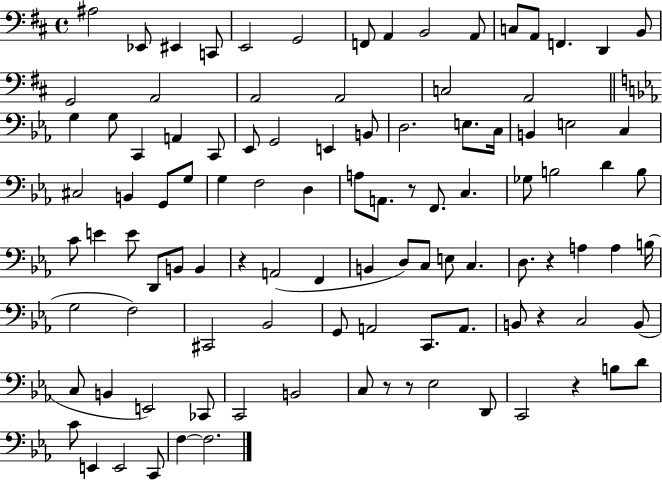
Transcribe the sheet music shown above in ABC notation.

X:1
T:
M:C
L:1/8
K:D clef=bass
^A,4 _E,, ^E,,2 =C,, | E,,4 G,,4 | =F,, A,,2 B,,4 A,, | =C, A,, =F,,3 D,,2 B,, |
G,,4 A,,4 | A,,4 A,,4 | =C,4 A,,4 ||
K:Eb clef=bass
G,2 G, C,,2 =A,,2 C,, | E,, G,,4 =E,,2 =B,, | D,6 =E,3/2 C,/2 | =B,,2 =E,4 C,2 |
^C,4 =B,,2 G,, G, | G,2 F,4 D,2 | =A, =A,,3/2 z F,,3/2 C,3 | _G, =B,4 D2 =B, |
C =E2 =E D,, =B,, =B,,2 | z2 (=A,,4 F,,2 | =B,,2 D,) C, =E, C,3 | D,3/2 z2 =A,2 =A,2 (=B,/2 |
G,4 F,4) | ^C,,4 B,,4 | G,, =A,,4 C,,3/2 =A,,3/2 | =B,, z2 C,4 (=B,, |
C, =B,,2 =E,,4) _C,, | C,,4 =B,,4 | C, z z E,4 D,, | C,,4 z2 =B, D |
C =E,,2 =E,,4 C,, | F,2- F,6 |]